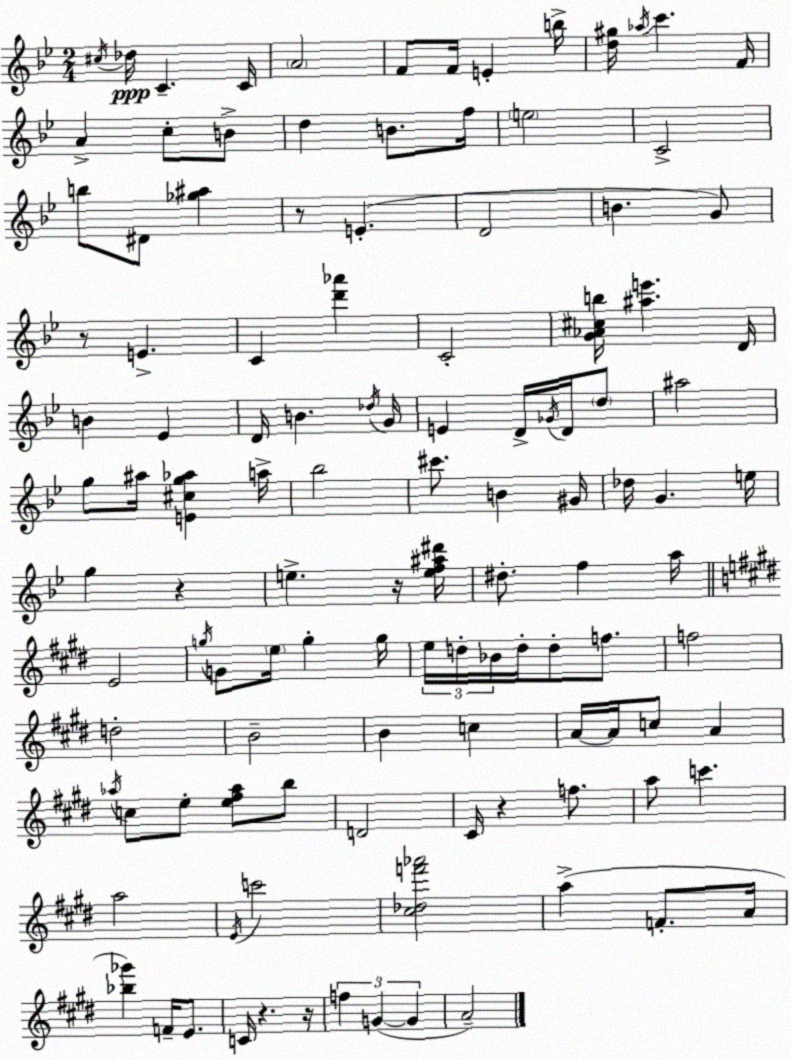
X:1
T:
M:2/4
L:1/8
K:Gm
{/^c/2} !ppp!_d/2 !tenuto!=C3 =C/2 | A4 | F F/2 .=E2 !accent!=b/2 | [d^g]/2 {/_a/2} c'3 F/2 |
!accent!A2 .c !accent!=B | d2 =B3/2 f/2 | =e4 | !accent!C4 |
=b ^D [_g^a]2 | z (.=E3 | D4 | =B3 G) |
z !accent!=E3 | C2 [d'_a']2 | .C4 | [G_A^c=b]/2 [^a=e']3 D/2 |
=B2 E2 | D/2 =B3 {/_d/2} G/2 | =E2 !accent!D/2 {/_G/2} D/2 d | ^a4 |
g ^a/2 [=E^cg_a]2 !accent!=a/2 | b4 | ^c'3/2 =B2 ^G/2 | _d/2 G3 =e/2 |
g2 z2 | !accent!=e3 z/2 [=ef^a^d']/2 | .^d3/2 f2 a/2 ||
K:E
E4 | {/=g/2} =G e/2 .=g2 =g/2 | (3e/2 .=d/2 _B/2 .=d/2 .=d =f3/2 | =f4 |
.=d4 | !tenuto!B4 | B2 =c2 | A/2- A/2 =c A2 |
{/_a/2} =c .e [ef_a] b | =D4 | C/2 z2 =f3/2 | a =c'3 |
a4 | {/E/2} =c'4 | [c_d=f'_a']4 | (!accent!a2 .=F3/2 A/2 |
[_b_g']2) !tenuto!=F/2 E3/2 | =C/2 z3 z/2 | (3=f2 (=G2- =G2 | !tenuto!A4) |]